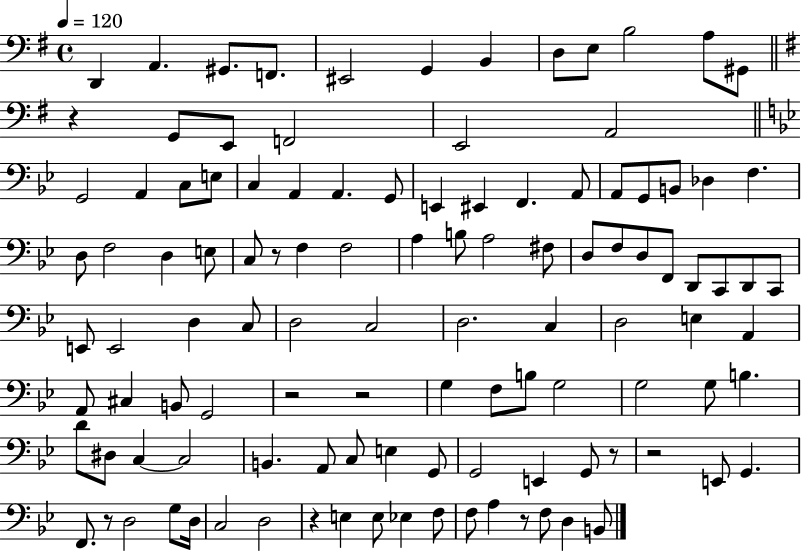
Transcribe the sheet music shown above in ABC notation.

X:1
T:
M:C
L:1/8
Q:1/4=120
K:G clef=bass
D,,2 A,,3 ^G,,3/2 =F,,3/2 | ^E,,4 G,,2 B,,2 | D, E, B,4 A, ^G,, ||
K:G clef=bass
z2 G,, E,, =F,,4 | E,,4 A,,4 ||
K:Bb clef=bass
G,,4 A,,2 C, =E, | C,2 A,,2 A,,3 G,, | =E,,2 ^E,,2 F,,3 A,, | A,, G,, =B,, _D,2 F,3 |
D, F,4 D,2 =E, | C, z F,2 F,4 | A,2 =B, A,4 ^F, | D, F, D, F,, D,, C,, D,, C,, |
=E,, =E,,4 D,2 C, | D,4 C,4 | D,6 C,2 | D,4 =E,2 A,,2 |
A,, ^C,2 =B,, G,,4 | z4 z4 | G,2 F, =B, G,4 | G,4 G, =B,3 |
D ^D, C,2- C,4 | =B,,3 A,, C, =E,2 G,, | G,,4 =E,,2 G,, z | z4 =E,, G,,3 |
F,,3/2 z D,4 G, D,/2 | C,4 D,4 | z2 =E,2 =E, _E,2 F, | F, A,2 z F, D,2 =B,, |]